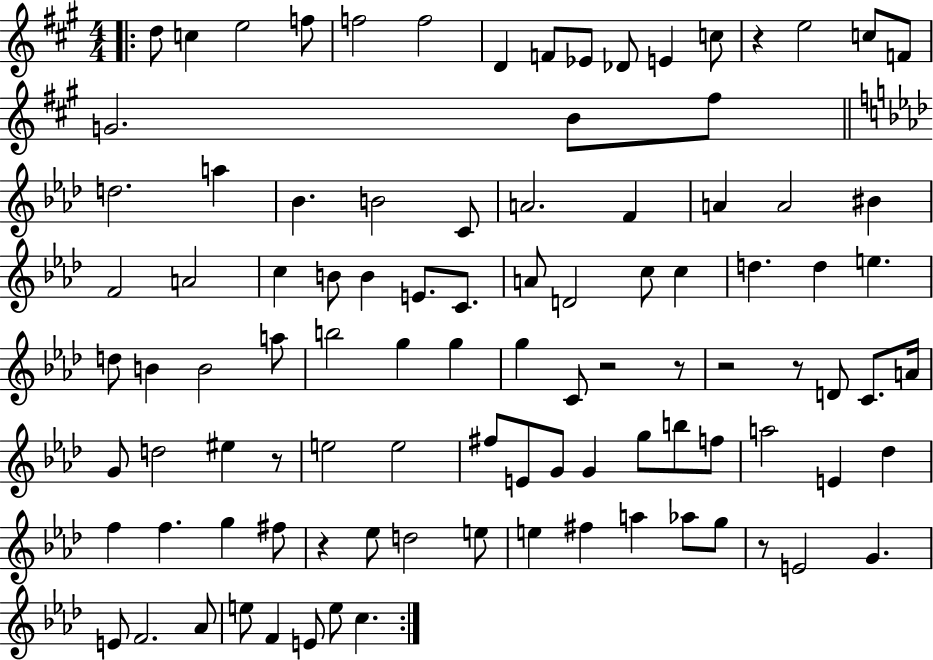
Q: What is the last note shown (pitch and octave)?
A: C5